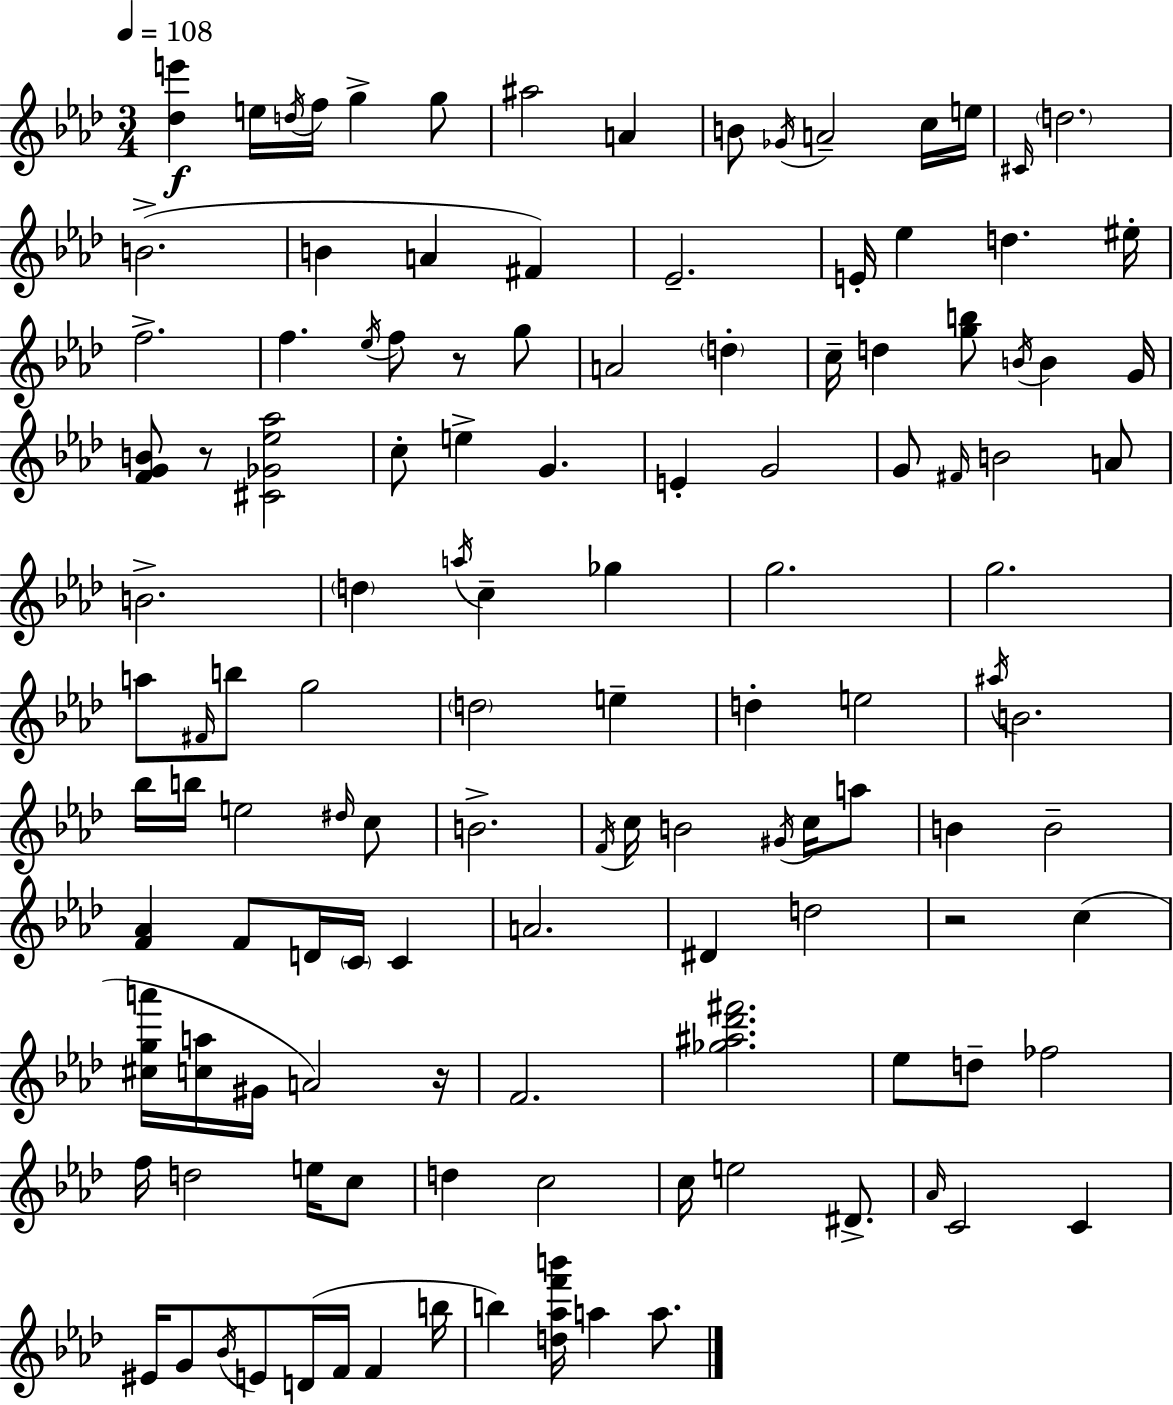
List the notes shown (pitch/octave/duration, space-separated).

[Db5,E6]/q E5/s {D5/s} F5/s G5/q G5/e A#5/h A4/q B4/e {Gb4/s} A4/h C5/s E5/s {C#4/s} D5/h. B4/h. B4/q A4/q F#4/q Eb4/h. E4/s Eb5/q D5/q. E#5/s F5/h. F5/q. {Eb5/s} F5/e R/e G5/e A4/h D5/q C5/s D5/q [G5,B5]/e {B4/s} B4/q G4/s [F4,G4,B4]/e R/e [C#4,Gb4,Eb5,Ab5]/h C5/e E5/q G4/q. E4/q G4/h G4/e {F#4/s} B4/h A4/e B4/h. D5/q {A5/s} C5/q Gb5/q G5/h. G5/h. A5/e {F#4/s} B5/e G5/h D5/h E5/q D5/q E5/h {A#5/s} B4/h. Bb5/s B5/s E5/h {D#5/s} C5/e B4/h. {F4/s} C5/s B4/h {G#4/s} C5/s A5/e B4/q B4/h [F4,Ab4]/q F4/e D4/s C4/s C4/q A4/h. D#4/q D5/h R/h C5/q [C#5,G5,A6]/s [C5,A5]/s G#4/s A4/h R/s F4/h. [Gb5,A#5,Db6,F#6]/h. Eb5/e D5/e Fb5/h F5/s D5/h E5/s C5/e D5/q C5/h C5/s E5/h D#4/e. {Ab4/s} C4/h C4/q E#4/s G4/e {Bb4/s} E4/e D4/s F4/s F4/q B5/s B5/q [D5,Ab5,F6,B6]/s A5/q A5/e.